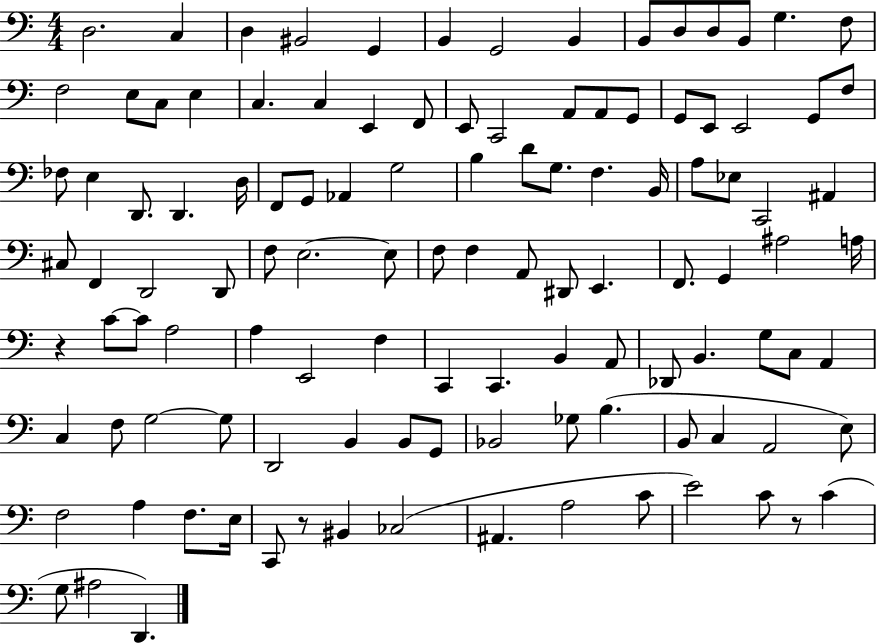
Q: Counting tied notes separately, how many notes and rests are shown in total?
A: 115